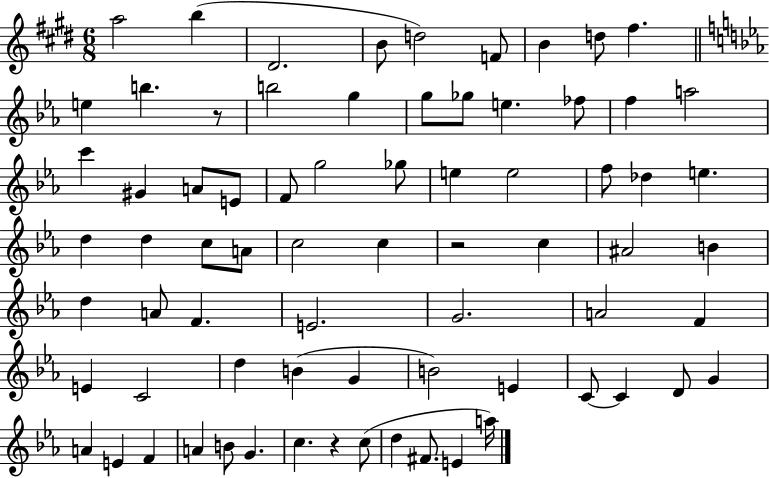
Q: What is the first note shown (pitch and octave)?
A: A5